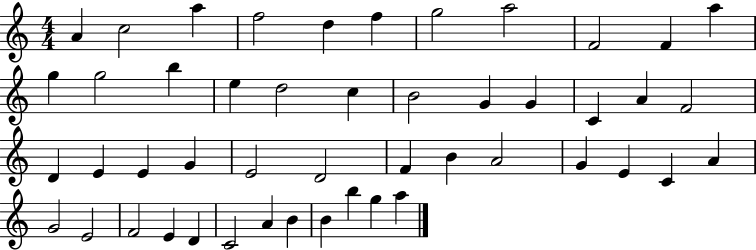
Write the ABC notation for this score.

X:1
T:
M:4/4
L:1/8
K:C
A2 c4 a2 | f4 d2 f2 | g4 a4 | F4 F2 a2 |
g2 g4 b2 | e2 d4 c2 | B4 G2 G2 | C2 A2 F4 |
D2 E2 E2 G2 | E4 D4 | F2 B2 A4 | G2 E2 C2 A2 |
G4 E4 | F4 E2 D2 | C4 A2 B2 | B2 b2 g2 a2 |]